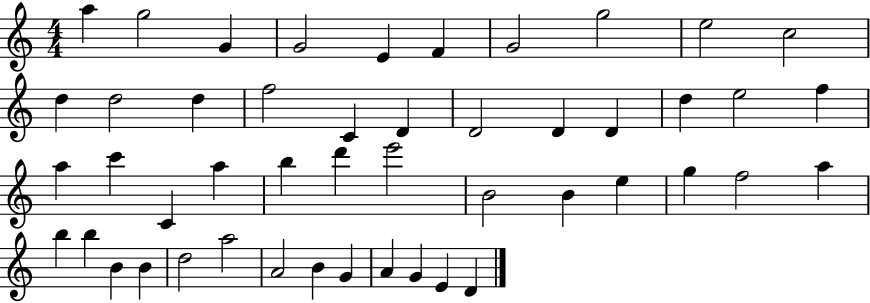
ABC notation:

X:1
T:
M:4/4
L:1/8
K:C
a2 g4 G2 | G4 E2 F2 | G4 g4 | e4 c4 |
d2 d4 d2 | f4 C2 D2 | D4 D2 D2 | d2 e4 f2 |
a2 c'2 C2 a2 | b2 d'2 e'4 | B4 B2 e2 | g2 f4 a2 |
b2 b2 B2 B2 | d4 a4 | A4 B2 G2 | A2 G2 E2 D2 |]